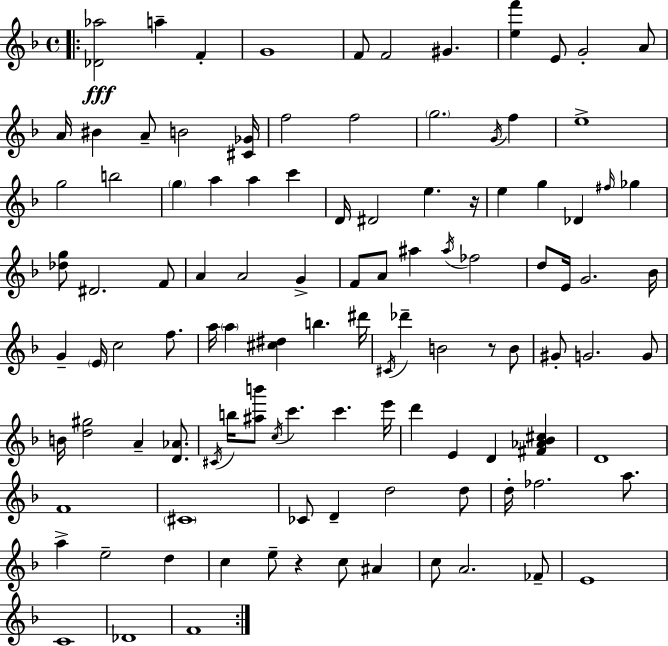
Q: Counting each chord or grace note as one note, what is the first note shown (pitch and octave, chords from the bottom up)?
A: [Db4,Ab5]